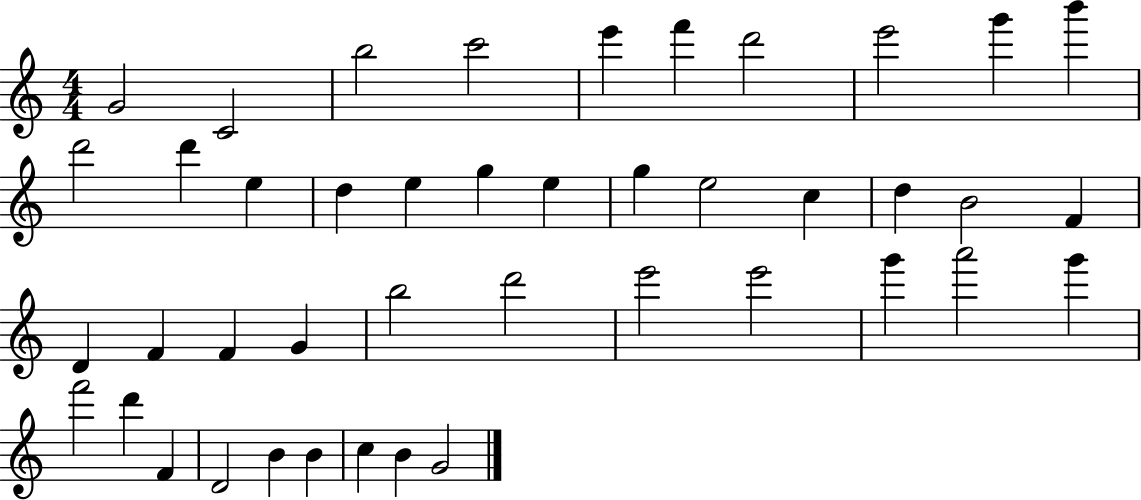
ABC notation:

X:1
T:
M:4/4
L:1/8
K:C
G4 C4 | b4 c'4 | e'2 f'2 d'4 | e'4 g'2 b'2 |
d'4 d'2 e2 | d2 e2 g2 e2 | g2 e4 c2 | d2 B4 F2 |
D2 F2 F2 G2 | b4 d'4 | e'4 e'4 | g'2 a'4 g'2 |
f'4 d'2 F2 | D4 B2 B2 | c2 B2 G4 |]